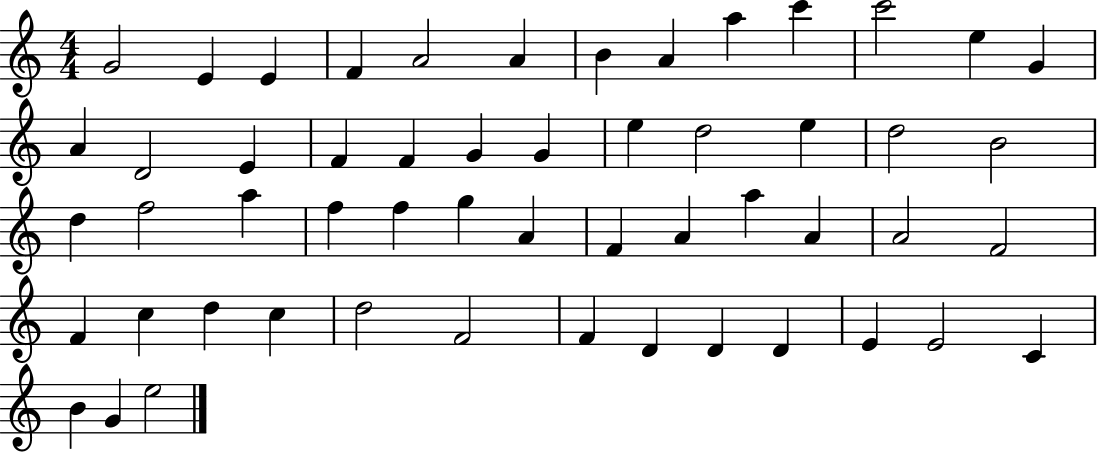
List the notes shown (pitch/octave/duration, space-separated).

G4/h E4/q E4/q F4/q A4/h A4/q B4/q A4/q A5/q C6/q C6/h E5/q G4/q A4/q D4/h E4/q F4/q F4/q G4/q G4/q E5/q D5/h E5/q D5/h B4/h D5/q F5/h A5/q F5/q F5/q G5/q A4/q F4/q A4/q A5/q A4/q A4/h F4/h F4/q C5/q D5/q C5/q D5/h F4/h F4/q D4/q D4/q D4/q E4/q E4/h C4/q B4/q G4/q E5/h